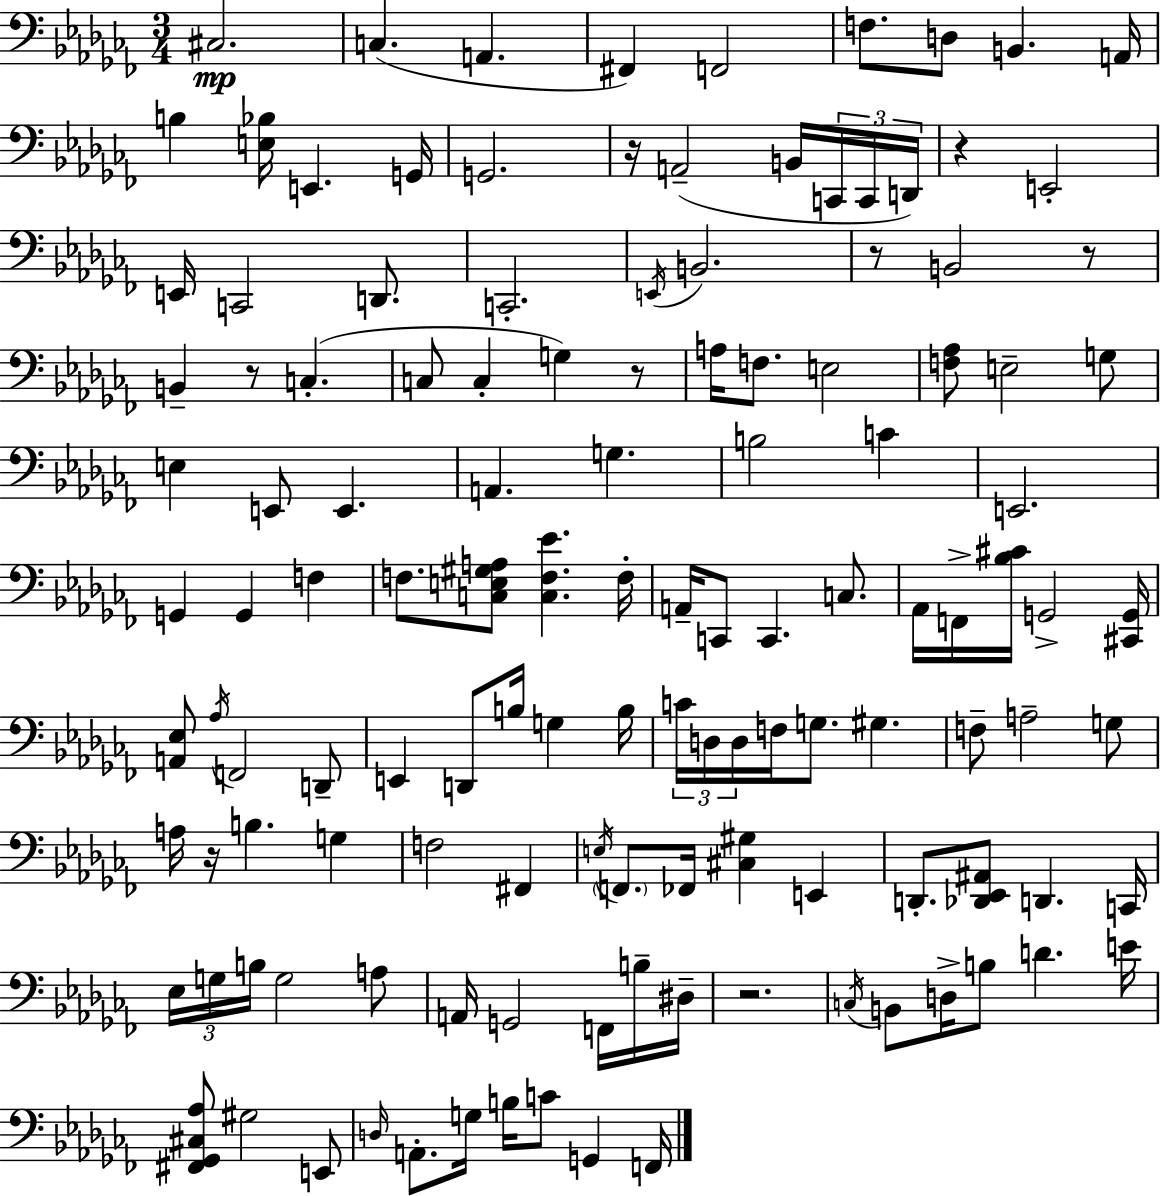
X:1
T:
M:3/4
L:1/8
K:Abm clef=bass
!mp!^C,6 | (=C,3 =A,,3 | ^F,,2) =F,,4 | =F,3/2 =D, =B,,3 =A,,/2 |
=B,2 [=E,_B,]/2 =E,,3 =G,,/2 | =G,,6 | z/2 (!tenuto!=A,,4 =B,,/2 (3=C,,/2 =C,,/2 =D,,/2) | z2 .=E,,4 |
=E,,/2 =C,,4 =D,,3/2 | .=C,,6 | {/=E,,/2} =B,,6 | z =B,,4 z |
!tenuto!=B,,2 z (.=C,3 | =C, .=C,2 =G,2) z | =A,/2 =F,3/2 =E,4 | [=F,A,] !tenuto!=E,4 =G, |
=E,2 =E,, =E,,3 | =A,,3 =G,3 | =B,4 =C2 | =E,,6 |
=G,,2 =G,,2 =F,2 | =F,3/2 [=C,=E,^G,=A,] [=C,=F,_E]3 .=F,/2 | !tenuto!=A,,/2 =C,, =C,,3 =C,3/2 | A,,/2 !accent!=F,,/2 [B,^C]/2 !accent!=G,,4 [^C,,=G,,]/2 |
[=A,,E,] {/_A,/2} =F,,4 !tenuto!=D,, | =E,,2 =D,, =B,/2 =G,2 =B,/2 | (3=C/2 =D,/2 =D,/2 =F,/2 =G,3/2 ^G,3 | !tenuto!=F, !tenuto!=A,4 =G, |
=A,/2 z/2 =B,3 =G,2 | =F,4 ^F,,2 | {/=E,/2} =F,,3/2 _F,,/2 [^C,^G,]2 =E,,2 | .=D,,3/2 [_D,,E,,^A,,] =D,,3 =C,,/2 |
(3E,/2 =G,/2 =B,/2 =G,4 =A, | =A,,/2 =G,,4 =F,,/2 !tenuto!=B,/2 !tenuto!^D,/2 | z6 | {/=C,/2} =B,, !accent!=D,/2 =B, =D3 =E/2 |
[^F,,G,,^C,A,] ^G,4 =E,, | {=D,/2} .=A,,3/2 =G,/2 =B,/2 =C =G,,2 =F,,/2 |]